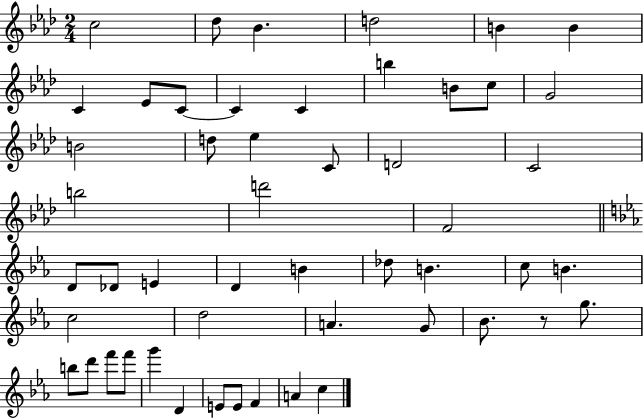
C5/h Db5/e Bb4/q. D5/h B4/q B4/q C4/q Eb4/e C4/e C4/q C4/q B5/q B4/e C5/e G4/h B4/h D5/e Eb5/q C4/e D4/h C4/h B5/h D6/h F4/h D4/e Db4/e E4/q D4/q B4/q Db5/e B4/q. C5/e B4/q. C5/h D5/h A4/q. G4/e Bb4/e. R/e G5/e. B5/e D6/e F6/e F6/e G6/q D4/q E4/e E4/e F4/q A4/q C5/q